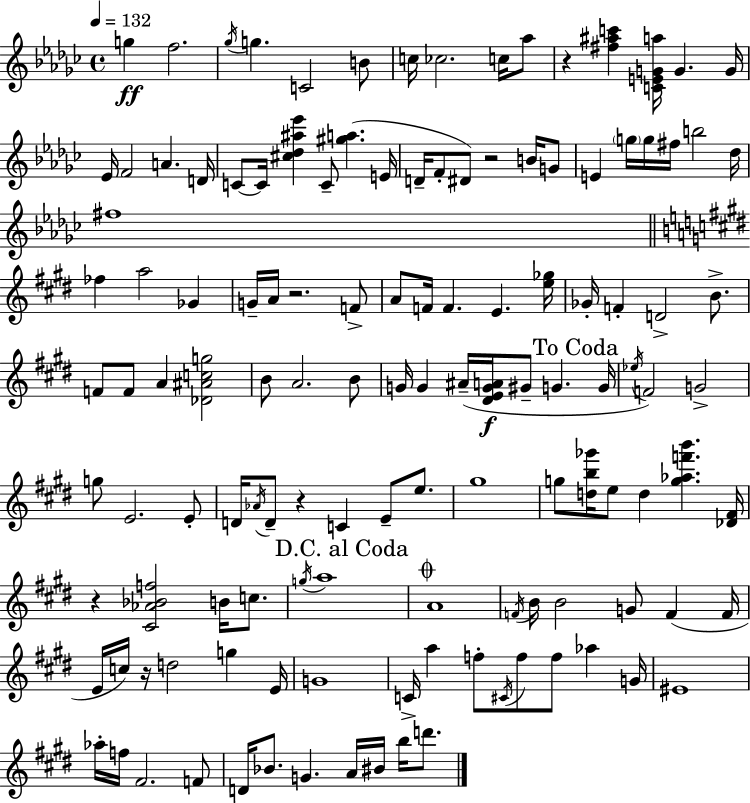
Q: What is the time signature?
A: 4/4